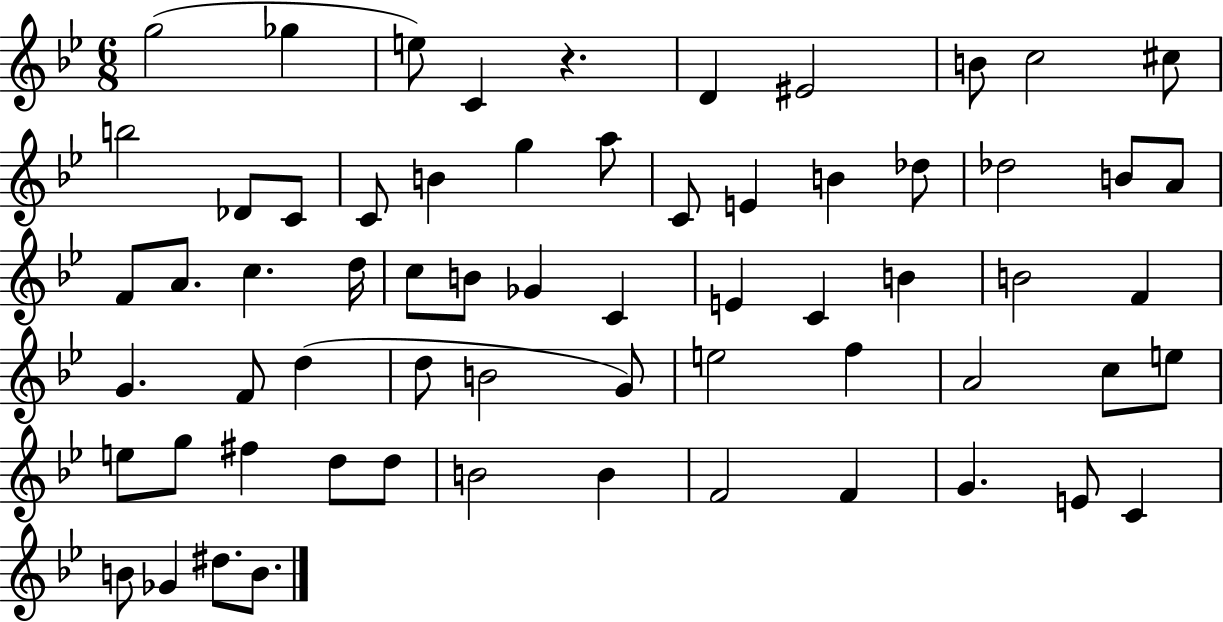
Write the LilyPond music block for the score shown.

{
  \clef treble
  \numericTimeSignature
  \time 6/8
  \key bes \major
  g''2( ges''4 | e''8) c'4 r4. | d'4 eis'2 | b'8 c''2 cis''8 | \break b''2 des'8 c'8 | c'8 b'4 g''4 a''8 | c'8 e'4 b'4 des''8 | des''2 b'8 a'8 | \break f'8 a'8. c''4. d''16 | c''8 b'8 ges'4 c'4 | e'4 c'4 b'4 | b'2 f'4 | \break g'4. f'8 d''4( | d''8 b'2 g'8) | e''2 f''4 | a'2 c''8 e''8 | \break e''8 g''8 fis''4 d''8 d''8 | b'2 b'4 | f'2 f'4 | g'4. e'8 c'4 | \break b'8 ges'4 dis''8. b'8. | \bar "|."
}